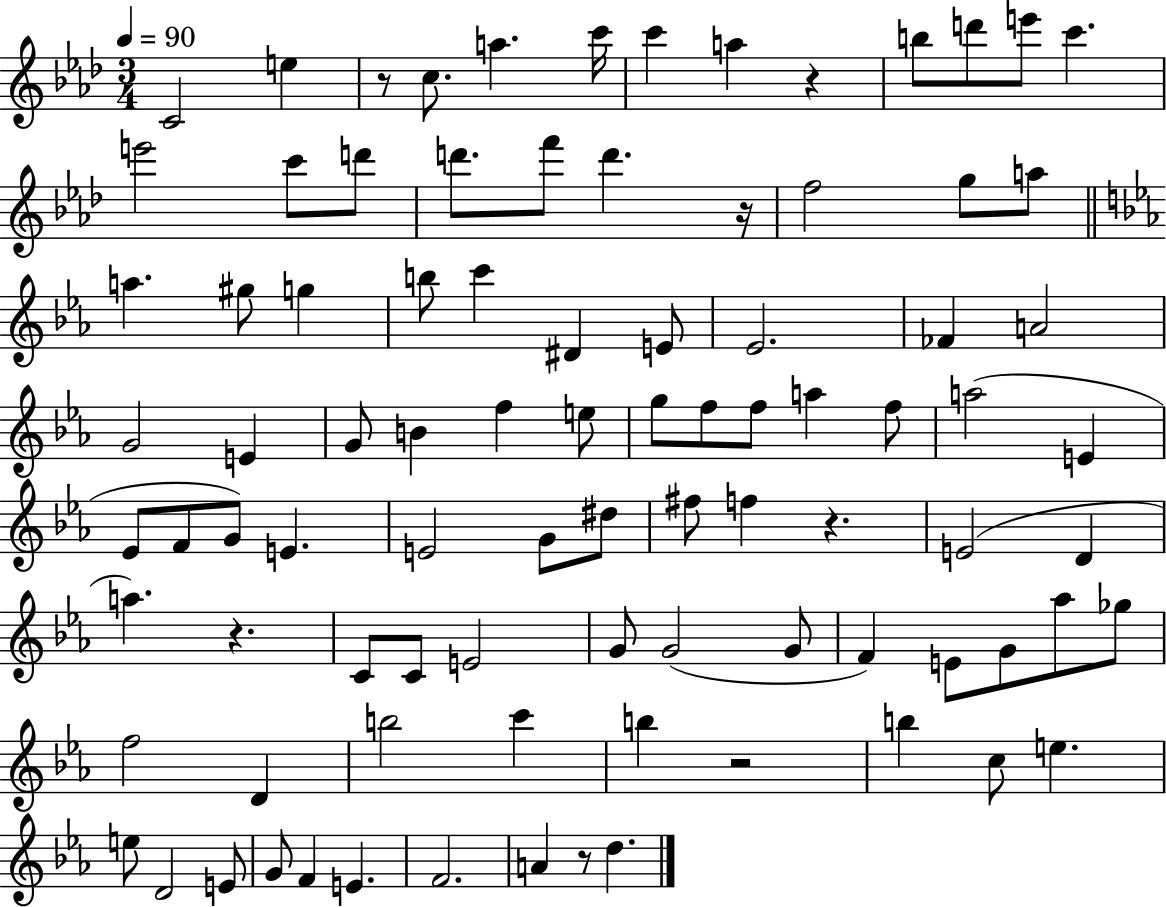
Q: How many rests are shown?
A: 7